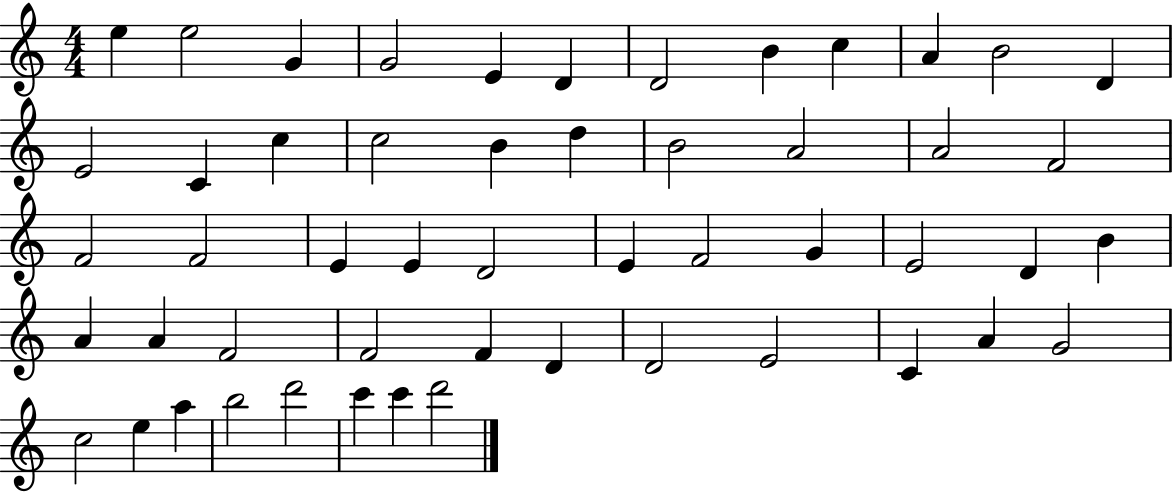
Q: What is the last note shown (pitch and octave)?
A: D6